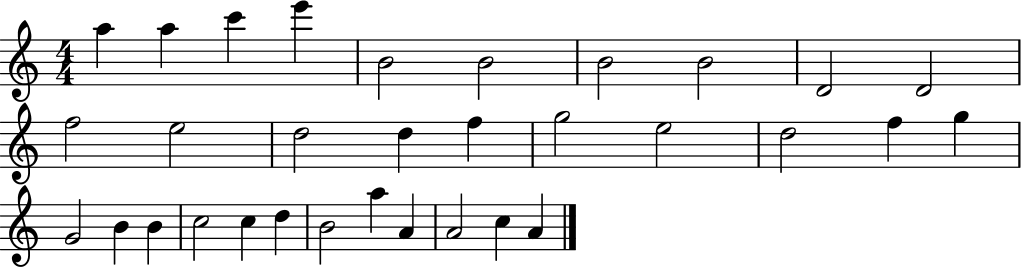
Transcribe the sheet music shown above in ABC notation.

X:1
T:
M:4/4
L:1/8
K:C
a2 a2 c'2 e'2 | B4 B4 | B4 B4 | D4 D4 |
f4 e4 | d4 d2 f2 | g4 e4 | d4 f2 g2 |
G4 B2 B2 | c4 c2 d2 | B4 a2 A2 | A4 c2 A2 |]